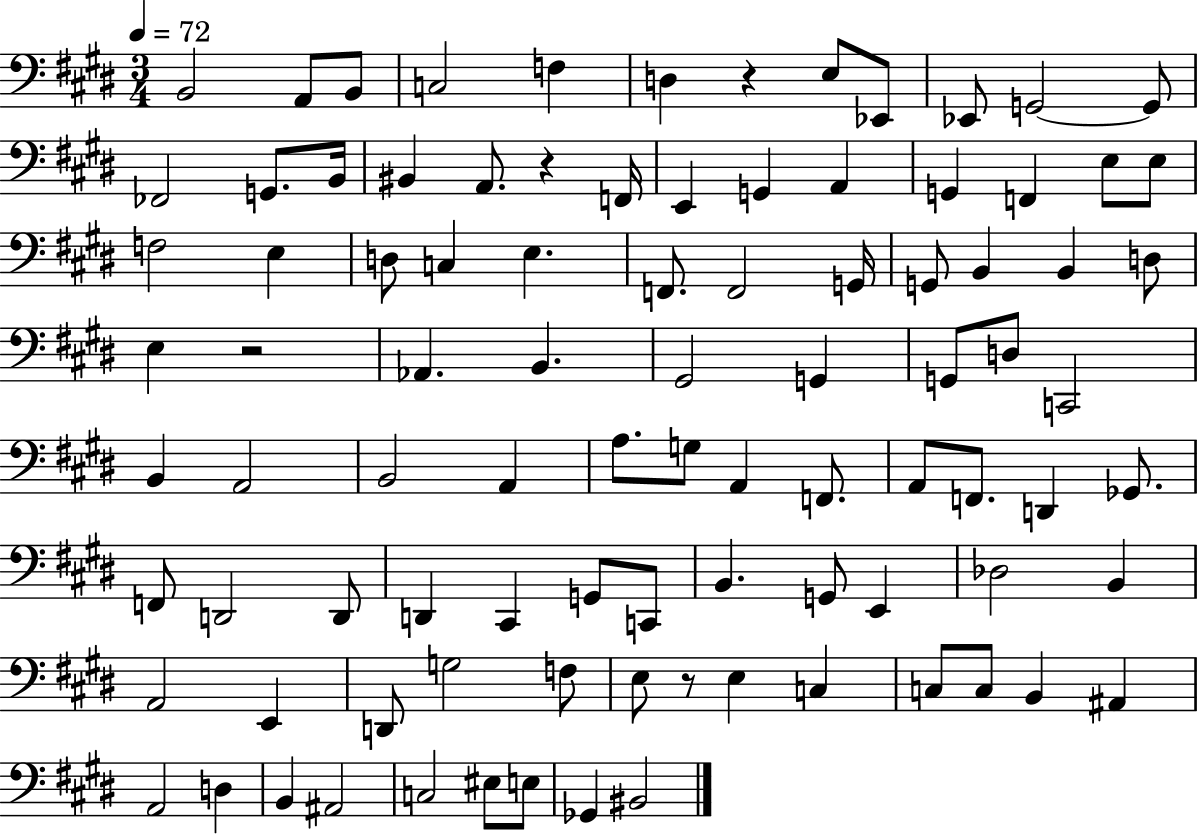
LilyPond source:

{
  \clef bass
  \numericTimeSignature
  \time 3/4
  \key e \major
  \tempo 4 = 72
  b,2 a,8 b,8 | c2 f4 | d4 r4 e8 ees,8 | ees,8 g,2~ g,8 | \break fes,2 g,8. b,16 | bis,4 a,8. r4 f,16 | e,4 g,4 a,4 | g,4 f,4 e8 e8 | \break f2 e4 | d8 c4 e4. | f,8. f,2 g,16 | g,8 b,4 b,4 d8 | \break e4 r2 | aes,4. b,4. | gis,2 g,4 | g,8 d8 c,2 | \break b,4 a,2 | b,2 a,4 | a8. g8 a,4 f,8. | a,8 f,8. d,4 ges,8. | \break f,8 d,2 d,8 | d,4 cis,4 g,8 c,8 | b,4. g,8 e,4 | des2 b,4 | \break a,2 e,4 | d,8 g2 f8 | e8 r8 e4 c4 | c8 c8 b,4 ais,4 | \break a,2 d4 | b,4 ais,2 | c2 eis8 e8 | ges,4 bis,2 | \break \bar "|."
}